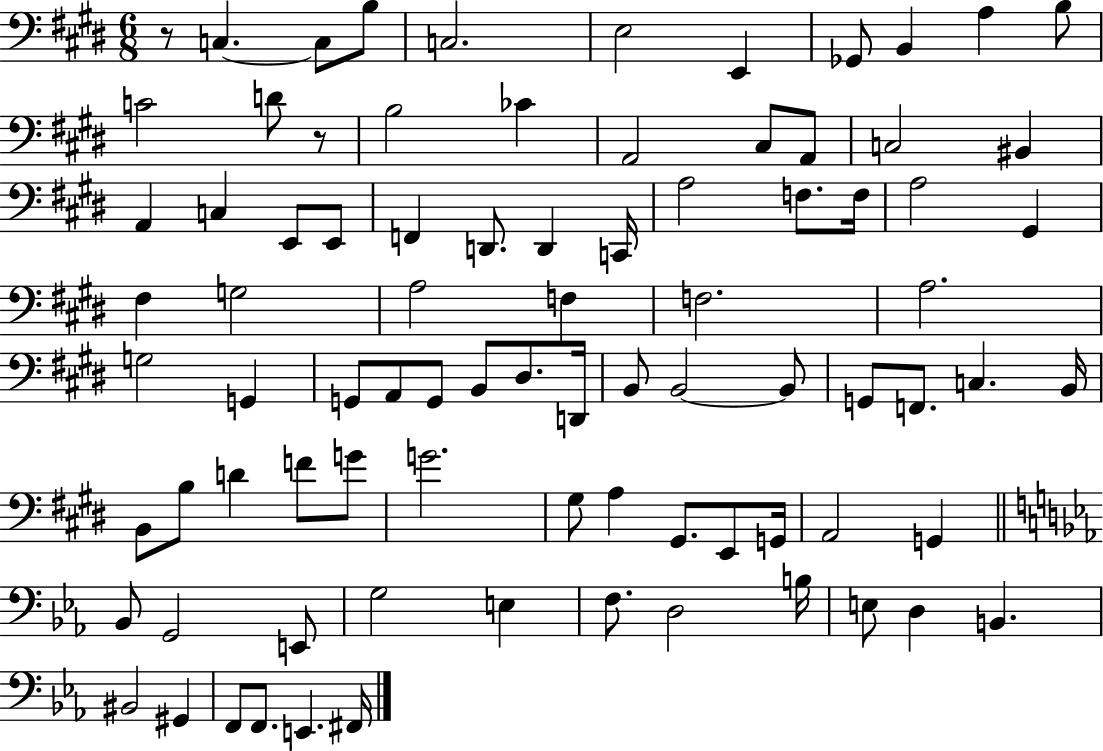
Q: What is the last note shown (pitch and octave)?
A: F#2